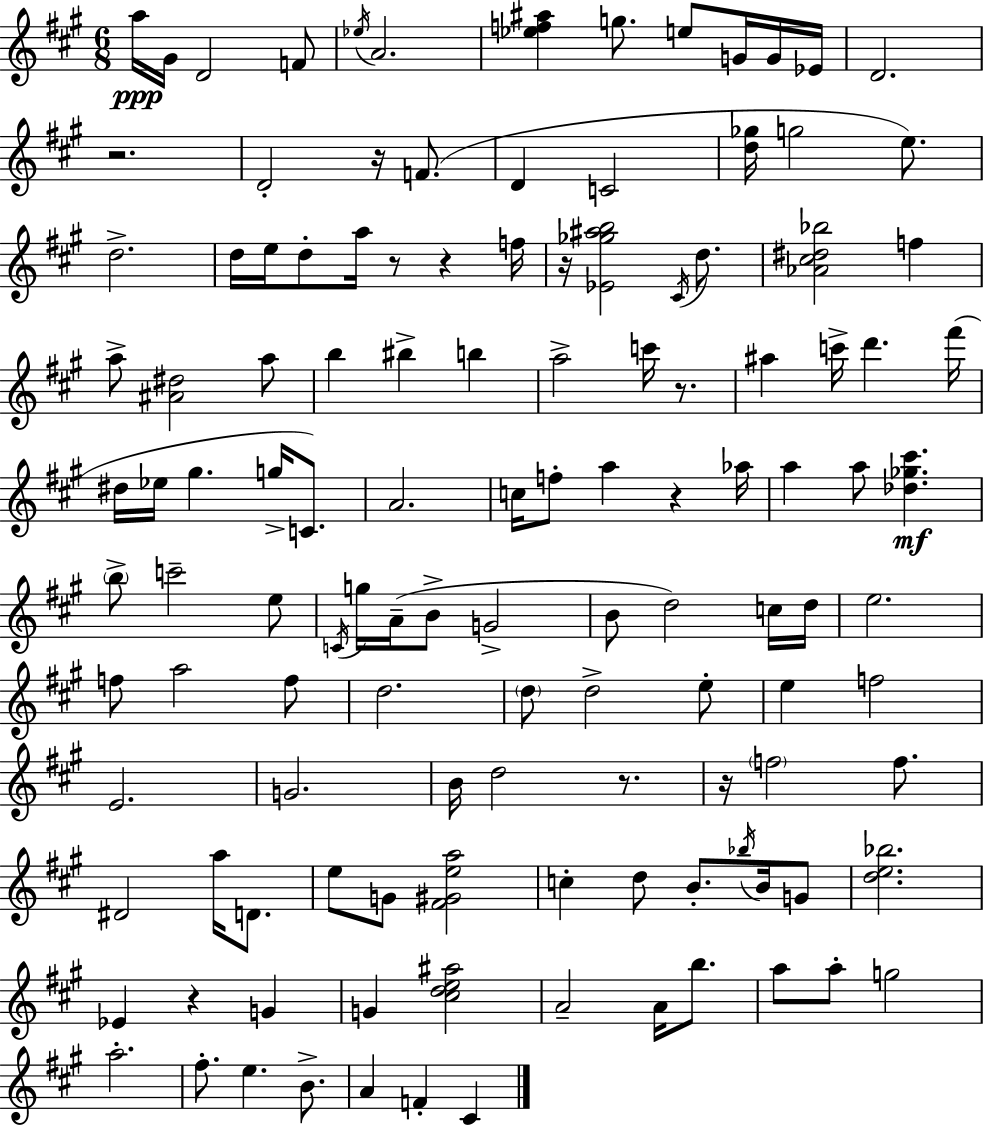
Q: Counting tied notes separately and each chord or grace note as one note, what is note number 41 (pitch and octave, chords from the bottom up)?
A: C6